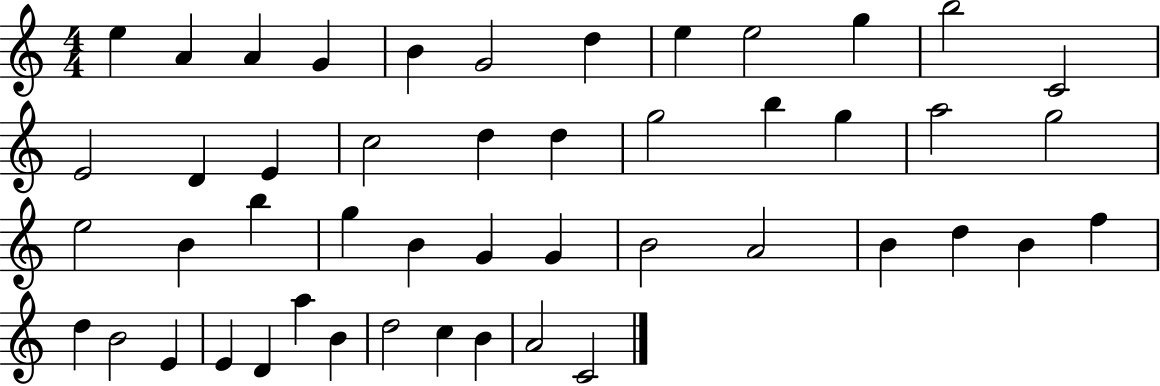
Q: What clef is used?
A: treble